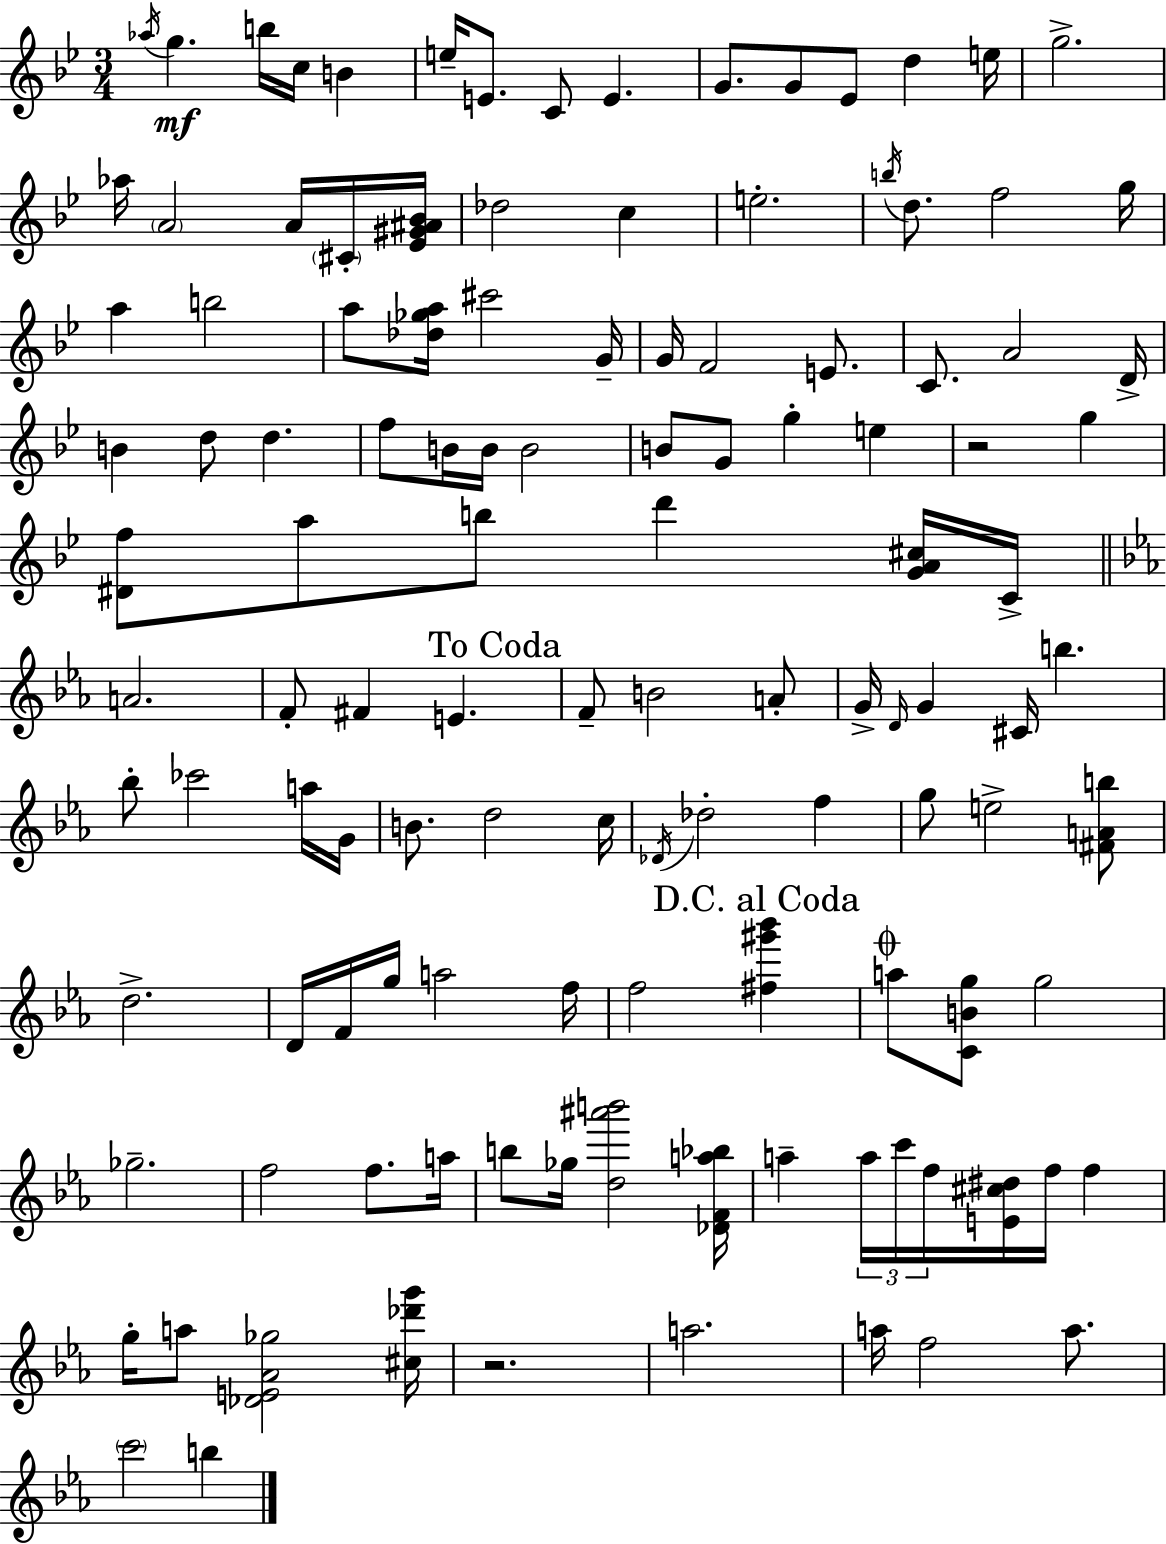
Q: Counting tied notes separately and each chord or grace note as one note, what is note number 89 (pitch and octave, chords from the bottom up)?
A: F5